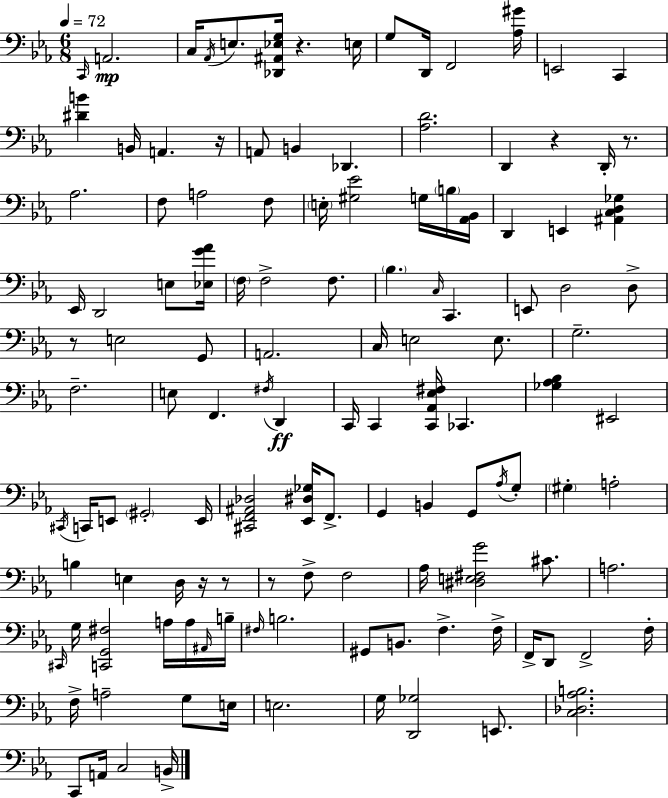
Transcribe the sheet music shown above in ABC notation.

X:1
T:
M:6/8
L:1/8
Q:1/4=72
K:Eb clef=bass
{C,,/2} !mp!=A,,6 | C,/2 {/A,,/2} =E,3/2 [_D,,^A,,_E,G,]/2 z3 =E,/2 | G, D,,/2 F,,4 [A,^G]/2 | =E,,4 C,,2 |
[^D=B]2 =B,,/2 =A,,3 z/2 | =A,, =B,,2 _D,,3 | [A,D]6 | D,,2 z2 .D,,/2 z3/2 |
A,6 | F, =A,4 F, | .=E,/2 [^G,_E]4 =G,/2 =B,/2 [A,,_B,,]/2 | D,,2 =E,,2 [^A,,C,D,_G,]2 |
E,,/2 D,,4 =E, [_E,GA]/2 | F,/2 !accent!F,4 F,3/2 | B,3 {C,/2} C,,3 | =E,, D,4 !accent!D, |
z =E,4 G,, | =A,,6 | C,/2 =E,4 =E,3/2 | !tenuto!G,6 |
!tenuto!F,6 | =E, F,,3 {/^F,/2} !ff!D,,2 | C,,/2 C,,2 [C,,A,,E,^F,]/2 _C,,3 | [_G,A,B,]2 ^E,,4 |
{/^C,,/2} =C,,/2 =E,, .^G,,4 =E,,/2 | [^C,,F,,^A,,_D,]4 [E,,^D,_G,]/2 !accent!F,,3/2 | G,,2 =B,,2 G,, {/A,/2} .G, | .^G,2 .=A,4 |
=B,2 =E,2 D,/2 z/2 z | z !accent!F, F,4 | A,/2 [^D,=E,^F,G]4 ^C3/2 | =A,6 |
{^C,,/2} G,/2 [=C,,G,,^F,]4 =A,/2 =A,/2 {^A,,/2} !tenuto!=B,/2 | {^F,/2} =B,6 | ^G,, =B,,3/2 !accent!F,3 !accent!F,/2 | !accent!F,,/2 D,, !accent!F,,4 .F,/2 |
!accent!F,/2 !tenuto!=A,4 G, =E,/2 | =E,6 | G,/2 [D,,_G,]4 =E,,3/2 | [C,_D,A,=B,]6 |
C,, =A,,/2 C,4 !accent!=B,,/2 |]